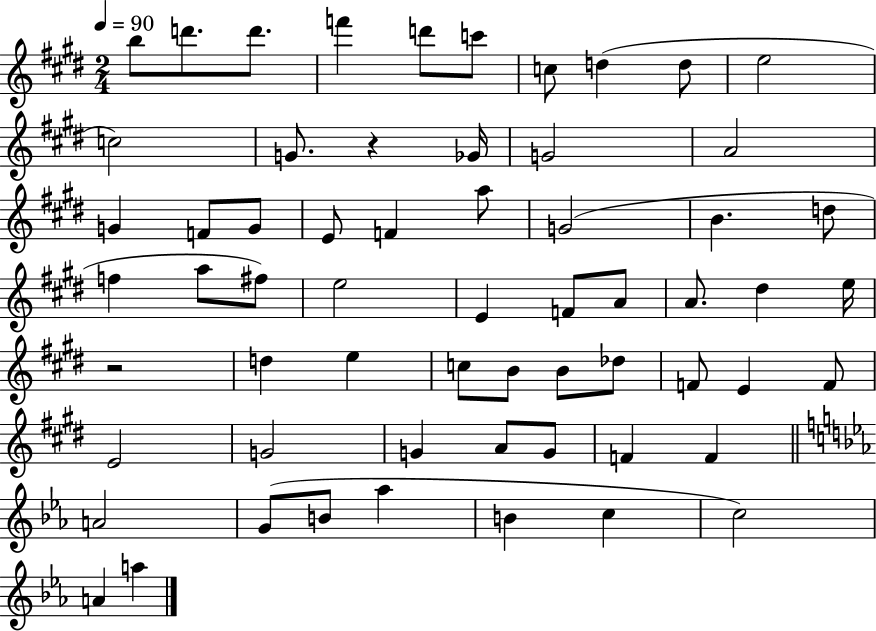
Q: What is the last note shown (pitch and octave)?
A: A5